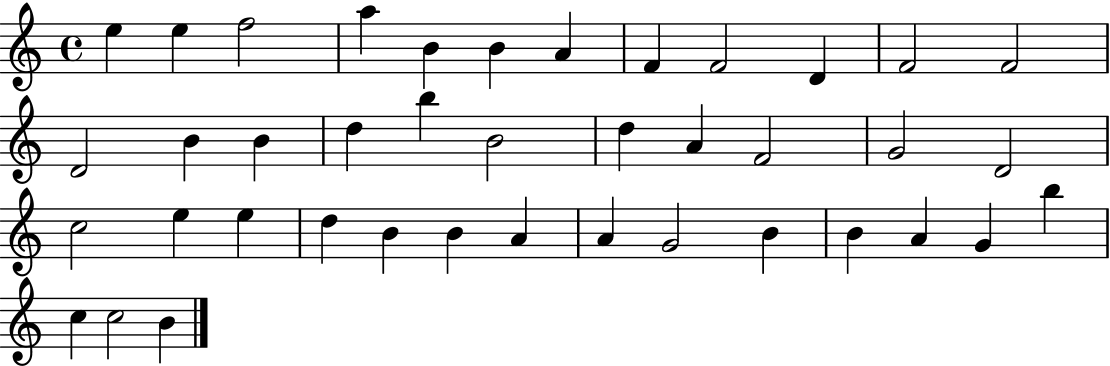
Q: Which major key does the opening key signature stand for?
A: C major